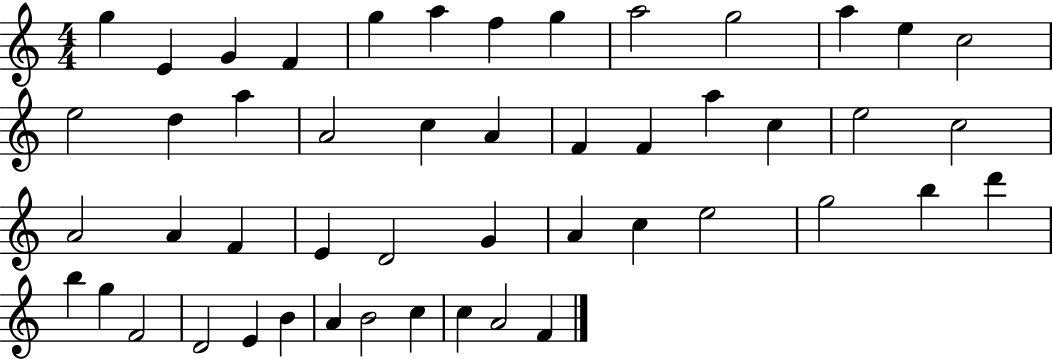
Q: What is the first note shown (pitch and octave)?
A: G5